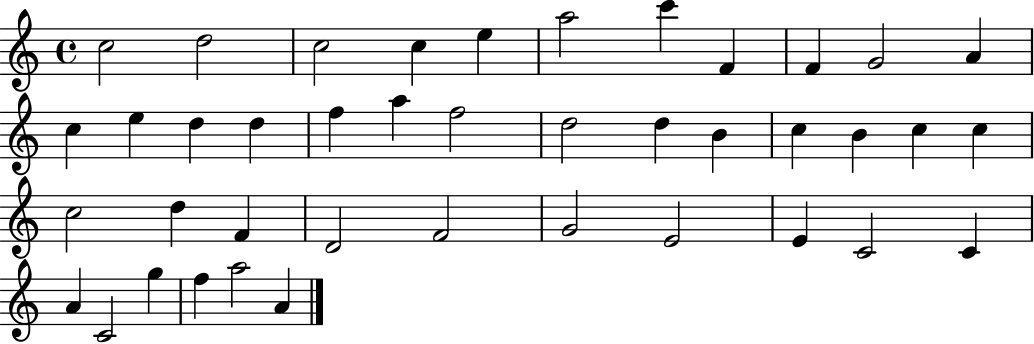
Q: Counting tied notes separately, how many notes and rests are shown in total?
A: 41